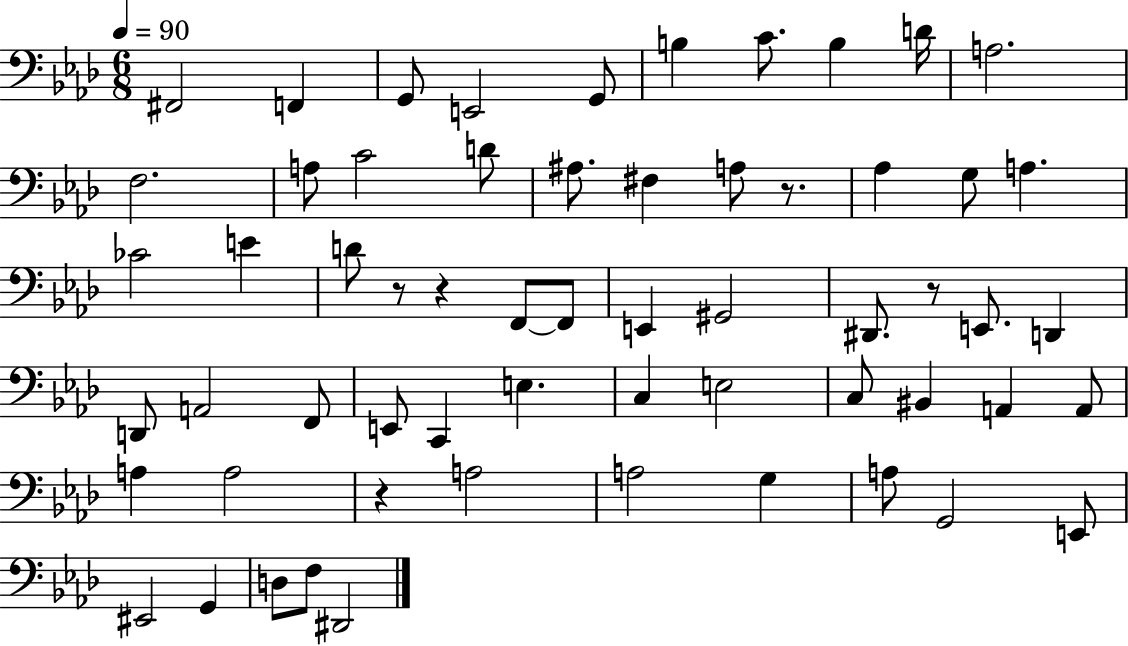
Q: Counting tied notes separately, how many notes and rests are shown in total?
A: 60